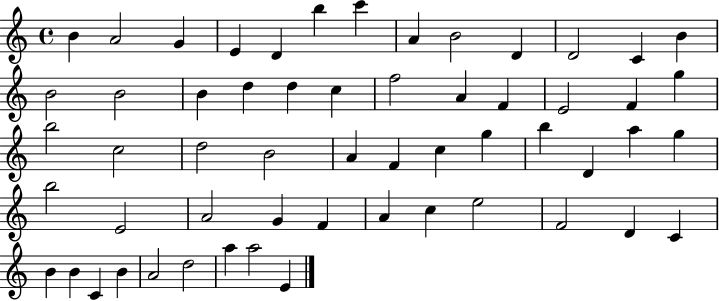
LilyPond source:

{
  \clef treble
  \time 4/4
  \defaultTimeSignature
  \key c \major
  b'4 a'2 g'4 | e'4 d'4 b''4 c'''4 | a'4 b'2 d'4 | d'2 c'4 b'4 | \break b'2 b'2 | b'4 d''4 d''4 c''4 | f''2 a'4 f'4 | e'2 f'4 g''4 | \break b''2 c''2 | d''2 b'2 | a'4 f'4 c''4 g''4 | b''4 d'4 a''4 g''4 | \break b''2 e'2 | a'2 g'4 f'4 | a'4 c''4 e''2 | f'2 d'4 c'4 | \break b'4 b'4 c'4 b'4 | a'2 d''2 | a''4 a''2 e'4 | \bar "|."
}